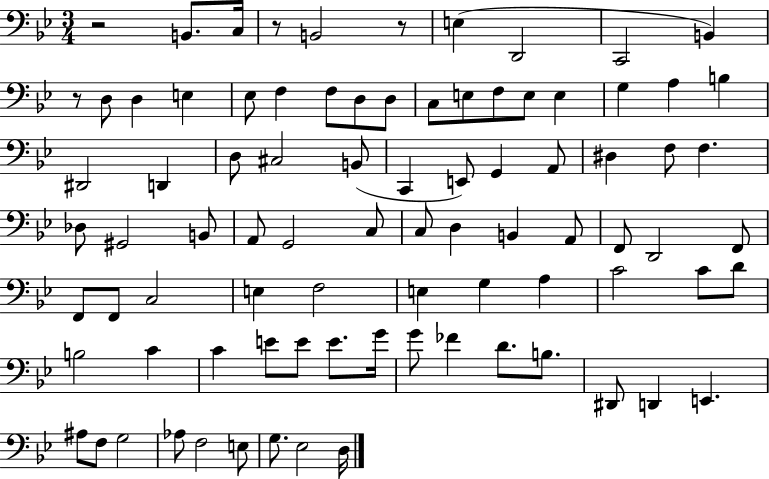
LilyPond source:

{
  \clef bass
  \numericTimeSignature
  \time 3/4
  \key bes \major
  r2 b,8. c16 | r8 b,2 r8 | e4( d,2 | c,2 b,4) | \break r8 d8 d4 e4 | ees8 f4 f8 d8 d8 | c8 e8 f8 e8 e4 | g4 a4 b4 | \break dis,2 d,4 | d8 cis2 b,8( | c,4 e,8) g,4 a,8 | dis4 f8 f4. | \break des8 gis,2 b,8 | a,8 g,2 c8 | c8 d4 b,4 a,8 | f,8 d,2 f,8 | \break f,8 f,8 c2 | e4 f2 | e4 g4 a4 | c'2 c'8 d'8 | \break b2 c'4 | c'4 e'8 e'8 e'8. g'16 | g'8 fes'4 d'8. b8. | dis,8 d,4 e,4. | \break ais8 f8 g2 | aes8 f2 e8 | g8. ees2 d16 | \bar "|."
}